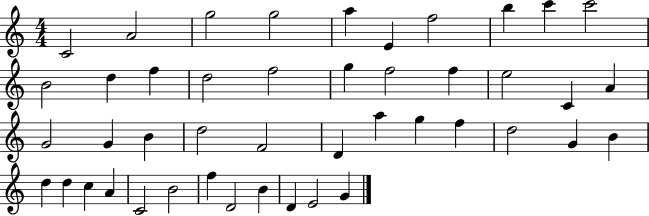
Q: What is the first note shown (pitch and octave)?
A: C4